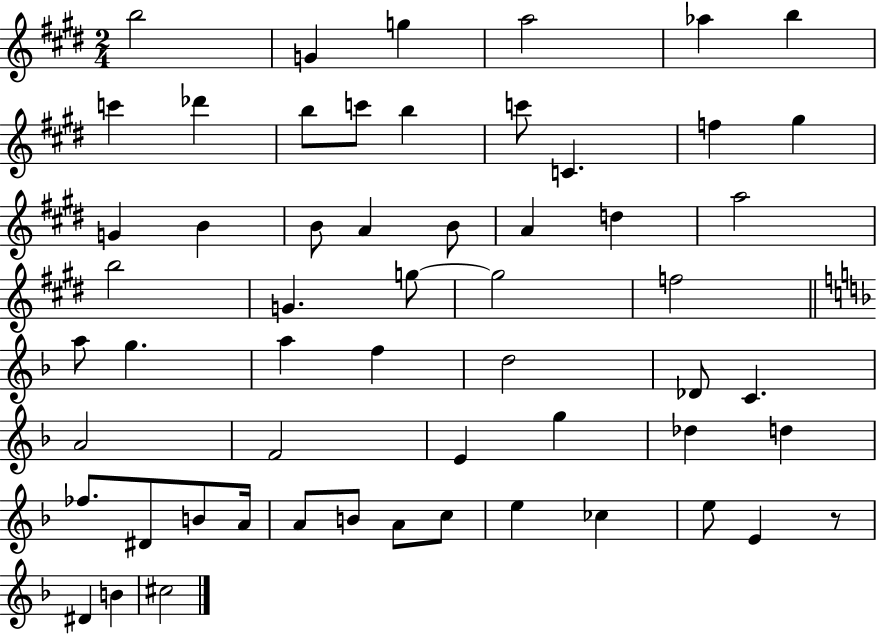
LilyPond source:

{
  \clef treble
  \numericTimeSignature
  \time 2/4
  \key e \major
  b''2 | g'4 g''4 | a''2 | aes''4 b''4 | \break c'''4 des'''4 | b''8 c'''8 b''4 | c'''8 c'4. | f''4 gis''4 | \break g'4 b'4 | b'8 a'4 b'8 | a'4 d''4 | a''2 | \break b''2 | g'4. g''8~ | g''2 | f''2 | \break \bar "||" \break \key f \major a''8 g''4. | a''4 f''4 | d''2 | des'8 c'4. | \break a'2 | f'2 | e'4 g''4 | des''4 d''4 | \break fes''8. dis'8 b'8 a'16 | a'8 b'8 a'8 c''8 | e''4 ces''4 | e''8 e'4 r8 | \break dis'4 b'4 | cis''2 | \bar "|."
}